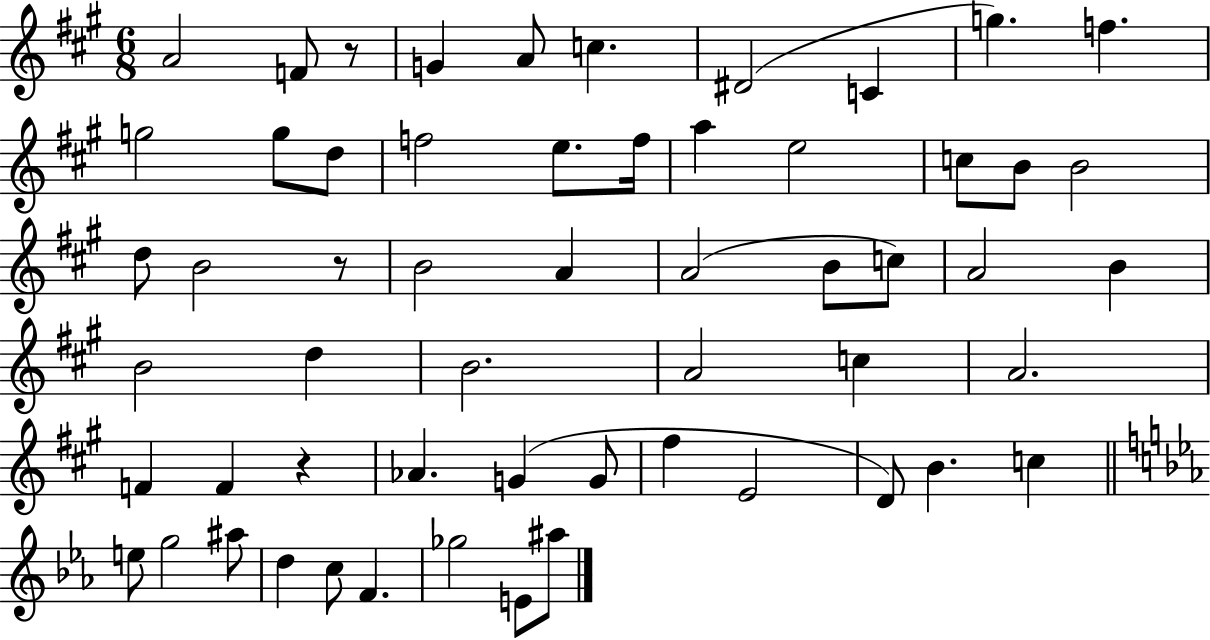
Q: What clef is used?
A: treble